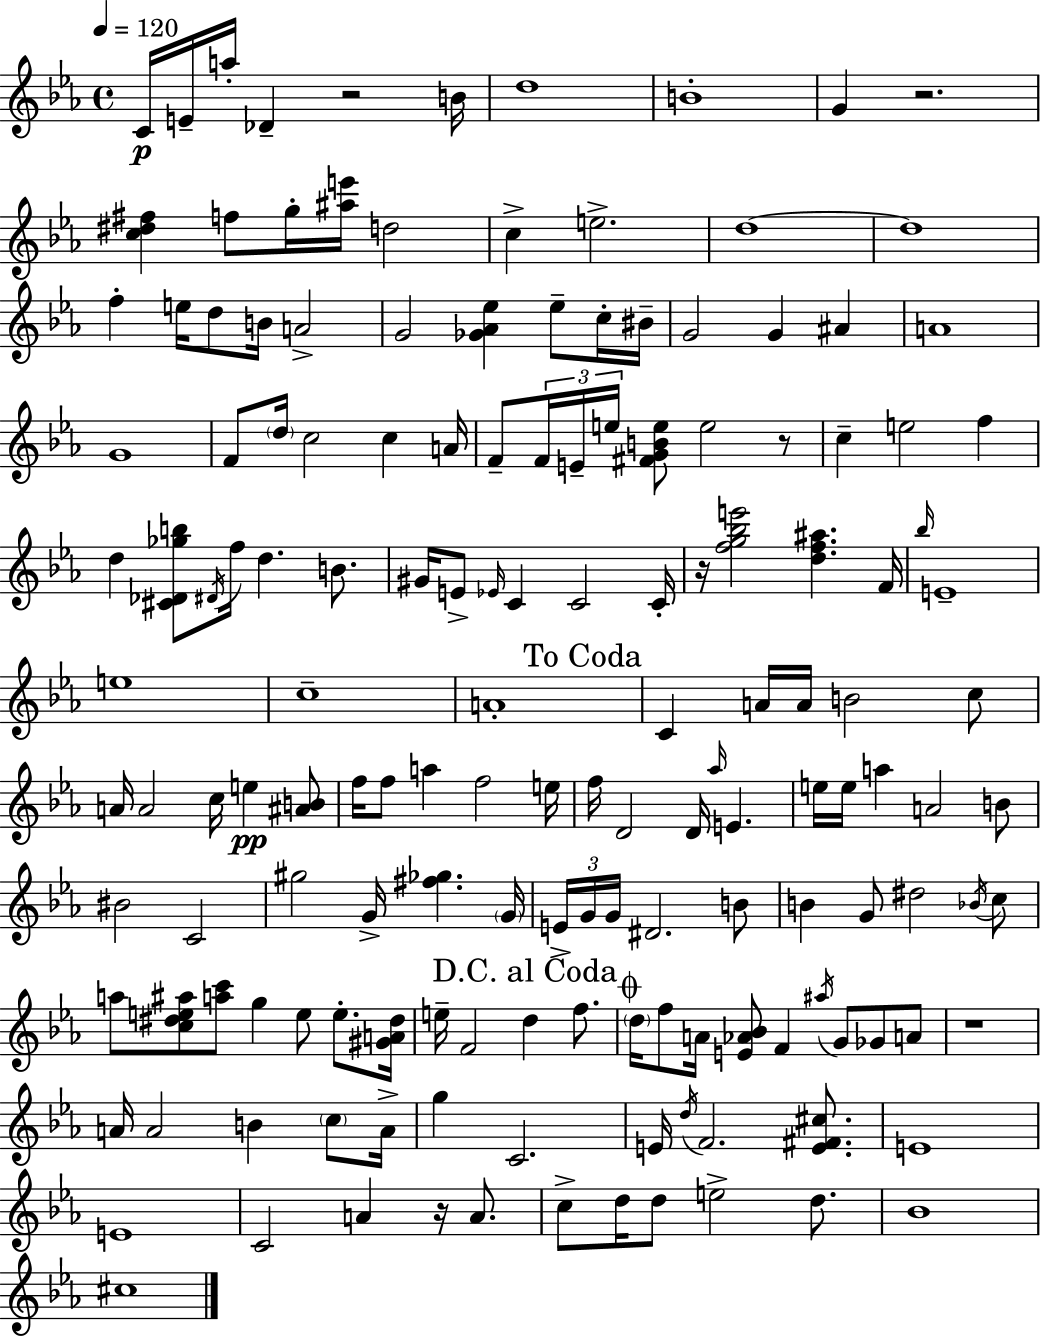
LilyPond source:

{
  \clef treble
  \time 4/4
  \defaultTimeSignature
  \key ees \major
  \tempo 4 = 120
  c'16\p e'16-- a''16-. des'4-- r2 b'16 | d''1 | b'1-. | g'4 r2. | \break <c'' dis'' fis''>4 f''8 g''16-. <ais'' e'''>16 d''2 | c''4-> e''2.-> | d''1~ | d''1 | \break f''4-. e''16 d''8 b'16 a'2-> | g'2 <ges' aes' ees''>4 ees''8-- c''16-. bis'16-- | g'2 g'4 ais'4 | a'1 | \break g'1 | f'8 \parenthesize d''16 c''2 c''4 a'16 | f'8-- \tuplet 3/2 { f'16 e'16-- e''16 } <fis' g' b' e''>8 e''2 r8 | c''4-- e''2 f''4 | \break d''4 <cis' des' ges'' b''>8 \acciaccatura { dis'16 } f''16 d''4. b'8. | gis'16 e'8-> \grace { ees'16 } c'4 c'2 c'16-. | r16 <f'' g'' bes'' e'''>2 <d'' f'' ais''>4. f'16 | \grace { bes''16 } e'1-- | \break e''1 | c''1-- | a'1-. | \once \override Score.RehearsalMark.break-visibility = #begin-of-line-invisible \once \override Score.RehearsalMark.self-alignment-X = #RIGHT \mark "To Coda" c'4 a'16 a'16 b'2 c''8 | \break a'16 a'2 c''16 e''4\pp <ais' b'>8 | f''16 f''8 a''4 f''2 e''16 | f''16 d'2 d'16 \grace { aes''16 } e'4. | e''16 e''16 a''4 a'2 b'8 | \break bis'2 c'2 | gis''2 g'16-> <fis'' ges''>4. \parenthesize g'16 | \tuplet 3/2 { e'16-> g'16 g'16 } dis'2. b'8 | b'4 g'8 dis''2 \acciaccatura { bes'16 } c''8 | \break a''8 <c'' dis'' e'' ais''>8 <a'' c'''>8 g''4 e''8 e''8.-. <gis' a' dis''>16 | e''16-- f'2 d''4 f''8. | \once \override Score.RehearsalMark.break-visibility = #begin-of-line-invisible \once \override Score.RehearsalMark.self-alignment-X = #RIGHT \mark "D.C. al Coda" <>^\markup { \musicglyph "scripts.coda" } \parenthesize d''16 f''8 a'16 <e' aes' bes'>8 f'4 \acciaccatura { ais''16 } g'8 ges'8 a'8 | r1 | \break a'16 a'2 b'4 \parenthesize c''8 a'16-> | g''4 c'2. | e'16 \acciaccatura { d''16 } f'2. <e' fis' cis''>8. | e'1 | \break e'1 | c'2 a'4 r16 a'8. | c''8-> d''16 d''8 e''2-> d''8. | bes'1 | \break cis''1 | \bar "|."
}